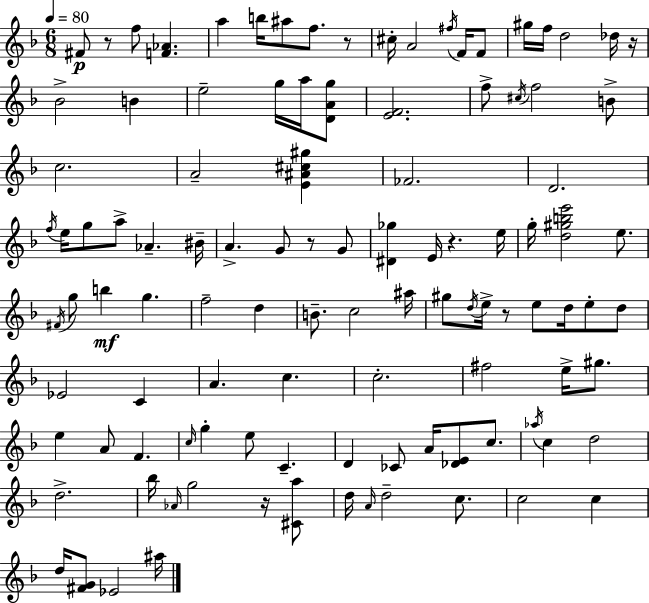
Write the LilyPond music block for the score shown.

{
  \clef treble
  \numericTimeSignature
  \time 6/8
  \key f \major
  \tempo 4 = 80
  fis'8\p r8 f''8 <f' aes'>4. | a''4 b''16 ais''8 f''8. r8 | cis''16-. a'2 \acciaccatura { fis''16 } f'16 f'8 | gis''16 f''16 d''2 des''16 r16 | \break bes'2-> b'4 | e''2-- g''16 a''16 <d' a' g''>8 | <e' f'>2. | f''8-> \acciaccatura { cis''16 } f''2 b'8-> | \break c''2. | a'2-- <e' ais' cis'' gis''>4 | fes'2. | d'2. | \break \acciaccatura { f''16 } e''16 g''8 a''8-> aes'4.-- bis'16-- | a'4.-> g'8 r8 g'8 | <dis' ges''>4 e'16 r4. e''16 | g''16-. <d'' gis'' b'' e'''>2 e''8. | \break \acciaccatura { fis'16 } g''8 b''4\mf g''4. | f''2-- d''4 | b'8.-- c''2 ais''16 | gis''8 \acciaccatura { d''16 } e''16-> r8 e''8 d''16 e''8-. d''8 | \break ees'2 c'4 | a'4. c''4. | c''2.-. | fis''2 e''16-> gis''8. | \break e''4 a'8 f'4. | \grace { c''16 } g''4-. e''8 c'4.-- | d'4 ces'8 a'16 <des' e'>8 c''8. | \acciaccatura { aes''16 } c''4 d''2 | \break d''2.-> | bes''16 \grace { aes'16 } g''2 r16 <cis' a''>8 | d''16 \grace { a'16 } d''2-- c''8. | c''2 c''4 | \break d''16 <fis' g'>8 ees'2 ais''16 | \bar "|."
}